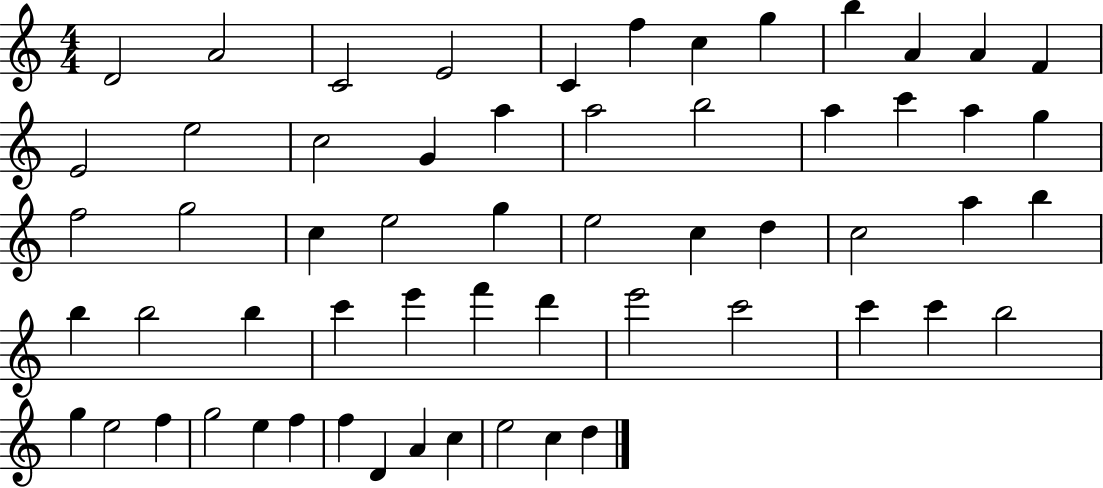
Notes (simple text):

D4/h A4/h C4/h E4/h C4/q F5/q C5/q G5/q B5/q A4/q A4/q F4/q E4/h E5/h C5/h G4/q A5/q A5/h B5/h A5/q C6/q A5/q G5/q F5/h G5/h C5/q E5/h G5/q E5/h C5/q D5/q C5/h A5/q B5/q B5/q B5/h B5/q C6/q E6/q F6/q D6/q E6/h C6/h C6/q C6/q B5/h G5/q E5/h F5/q G5/h E5/q F5/q F5/q D4/q A4/q C5/q E5/h C5/q D5/q